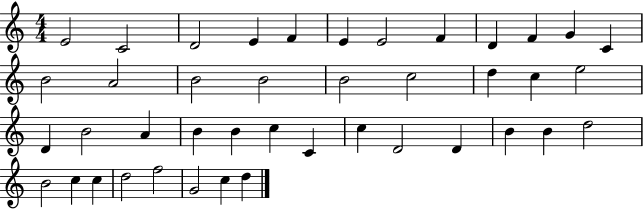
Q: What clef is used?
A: treble